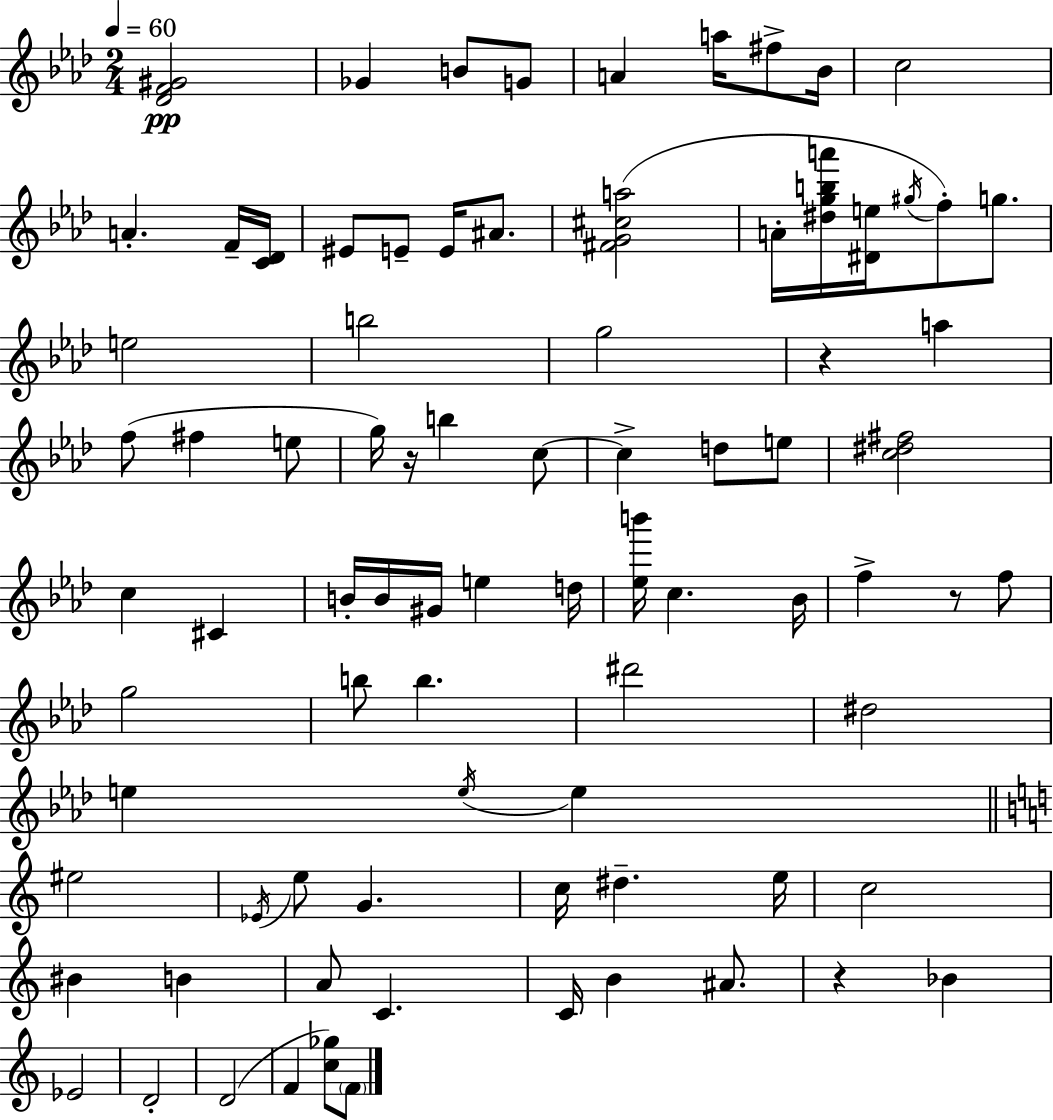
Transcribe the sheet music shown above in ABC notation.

X:1
T:
M:2/4
L:1/8
Q:1/4=60
K:Ab
!pp![DF^G]4 | _G2 =B =G | =A2 =a/2 !accent!^f B/2 | c4 |
.=A3 !tenuto!F/2 [CD]/2 | ^E !tenuto!=E =E/2 ^A3/2 | ([^FG^c=a]4 | .=A/2 [^dg=b=a']/2 [^D=e]/2 {/^g/2} .f) =g3/2 |
=e4 | =b4 | g4 | z2 =a2 |
(f ^f2 =e | g/2) z/2 =b2 c- | !accent!c2 =d =e | [c^d^f]4 |
c2 ^C2 | .=B/2 =B/2 ^G/2 =e2 =d/2 | [e=b']/2 c3 _B/2 | !accent!f2 z f |
g4 | =b =b3 | ^d'4 | ^d4 |
=e2 {/=e/2} =e2 ||
K:C
^e4 | {/_E/2} =e G3 | c/2 !tenuto!^d3 e/2 | c4 |
^B2 =B2 | A C3 | C/2 B2 ^A3/2 | z2 _B2 |
_E4 | .D4 | (D4 | F2 [c_g]) F |]